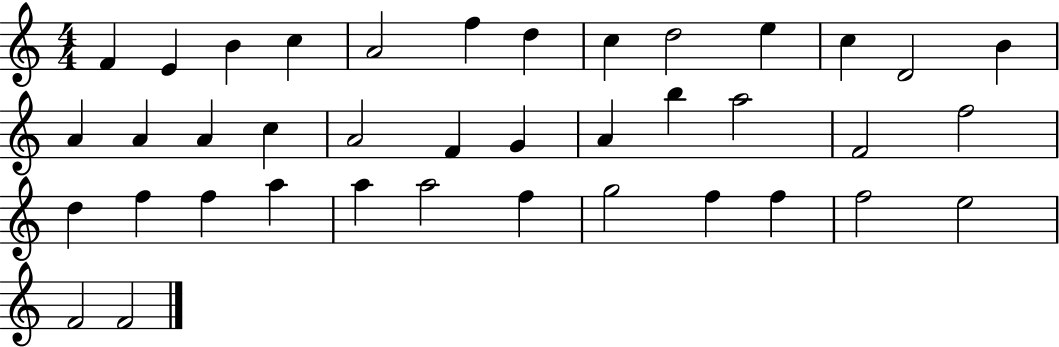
{
  \clef treble
  \numericTimeSignature
  \time 4/4
  \key c \major
  f'4 e'4 b'4 c''4 | a'2 f''4 d''4 | c''4 d''2 e''4 | c''4 d'2 b'4 | \break a'4 a'4 a'4 c''4 | a'2 f'4 g'4 | a'4 b''4 a''2 | f'2 f''2 | \break d''4 f''4 f''4 a''4 | a''4 a''2 f''4 | g''2 f''4 f''4 | f''2 e''2 | \break f'2 f'2 | \bar "|."
}